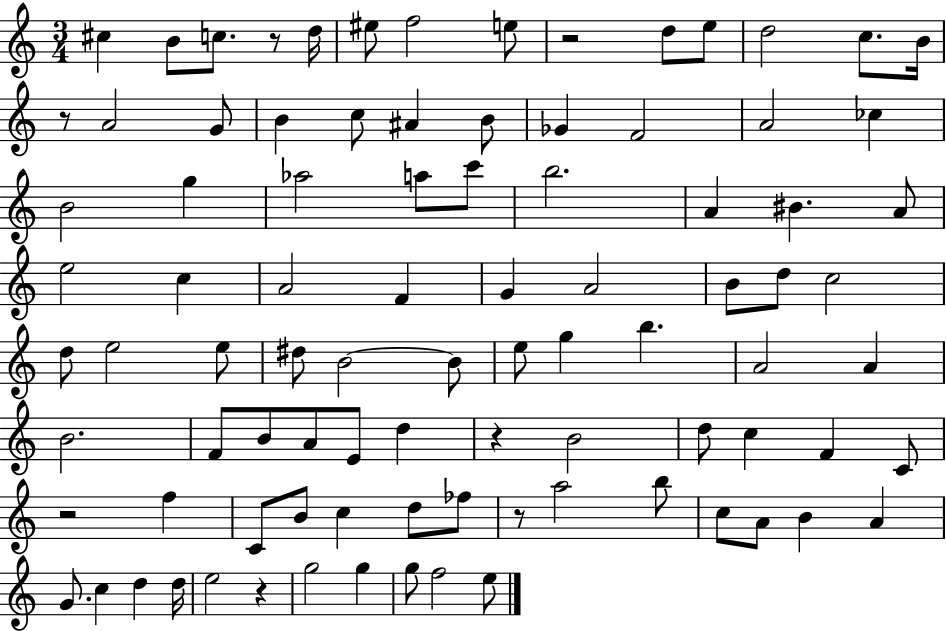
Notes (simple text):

C#5/q B4/e C5/e. R/e D5/s E#5/e F5/h E5/e R/h D5/e E5/e D5/h C5/e. B4/s R/e A4/h G4/e B4/q C5/e A#4/q B4/e Gb4/q F4/h A4/h Cb5/q B4/h G5/q Ab5/h A5/e C6/e B5/h. A4/q B#4/q. A4/e E5/h C5/q A4/h F4/q G4/q A4/h B4/e D5/e C5/h D5/e E5/h E5/e D#5/e B4/h B4/e E5/e G5/q B5/q. A4/h A4/q B4/h. F4/e B4/e A4/e E4/e D5/q R/q B4/h D5/e C5/q F4/q C4/e R/h F5/q C4/e B4/e C5/q D5/e Fb5/e R/e A5/h B5/e C5/e A4/e B4/q A4/q G4/e. C5/q D5/q D5/s E5/h R/q G5/h G5/q G5/e F5/h E5/e